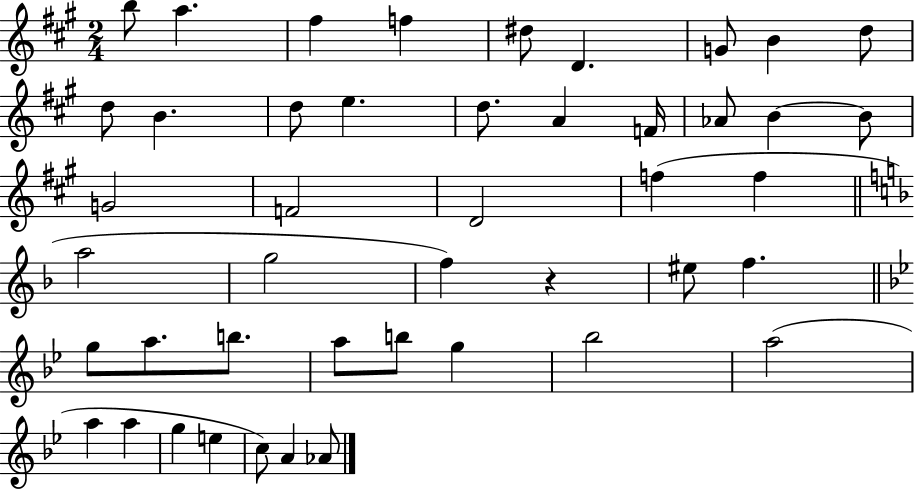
X:1
T:
M:2/4
L:1/8
K:A
b a3 | f2 =f2 | ^d =D3 | =G B2 d |
d B3 | d e3 | d3/2 A2 =F/2 | _A B2- B |
=G4 | =F4 | D4 | (=f2 =f2 ||
K:F
a4 | g4 | f2) z2 | ^e f3 ||
K:Gm
g a3/2 =b3/2 | a =b g2 | b4 | (a4 |
a2 a2 | g2 =e2 | c) A2 _A |]